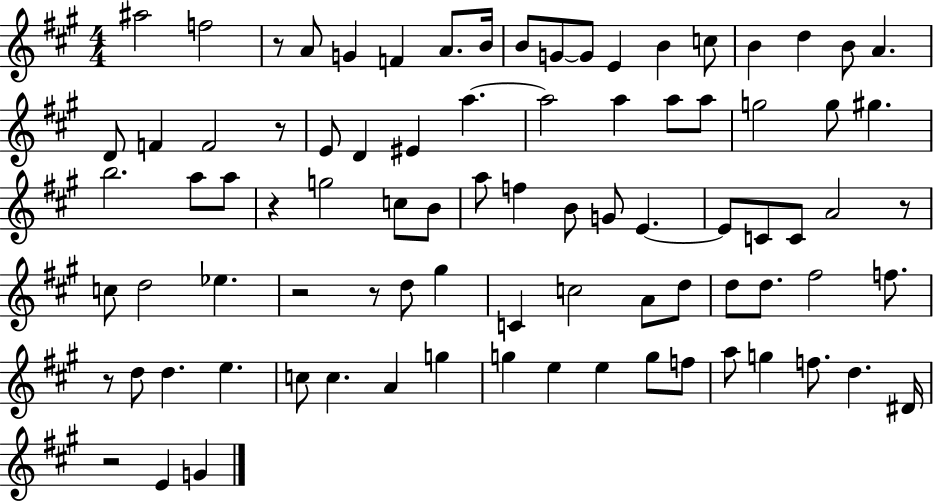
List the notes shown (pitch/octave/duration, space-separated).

A#5/h F5/h R/e A4/e G4/q F4/q A4/e. B4/s B4/e G4/e G4/e E4/q B4/q C5/e B4/q D5/q B4/e A4/q. D4/e F4/q F4/h R/e E4/e D4/q E#4/q A5/q. A5/h A5/q A5/e A5/e G5/h G5/e G#5/q. B5/h. A5/e A5/e R/q G5/h C5/e B4/e A5/e F5/q B4/e G4/e E4/q. E4/e C4/e C4/e A4/h R/e C5/e D5/h Eb5/q. R/h R/e D5/e G#5/q C4/q C5/h A4/e D5/e D5/e D5/e. F#5/h F5/e. R/e D5/e D5/q. E5/q. C5/e C5/q. A4/q G5/q G5/q E5/q E5/q G5/e F5/e A5/e G5/q F5/e. D5/q. D#4/s R/h E4/q G4/q